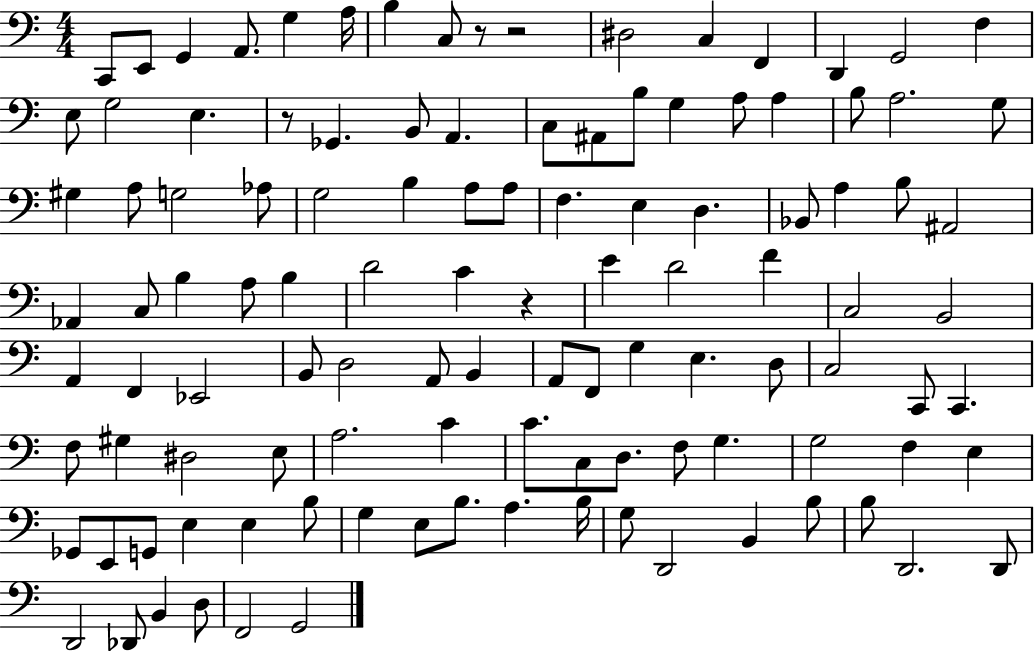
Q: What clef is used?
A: bass